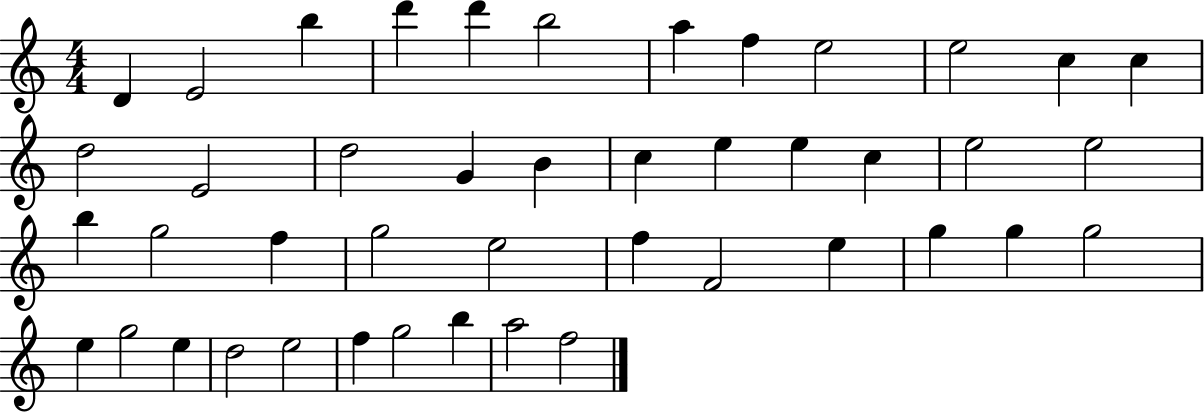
D4/q E4/h B5/q D6/q D6/q B5/h A5/q F5/q E5/h E5/h C5/q C5/q D5/h E4/h D5/h G4/q B4/q C5/q E5/q E5/q C5/q E5/h E5/h B5/q G5/h F5/q G5/h E5/h F5/q F4/h E5/q G5/q G5/q G5/h E5/q G5/h E5/q D5/h E5/h F5/q G5/h B5/q A5/h F5/h